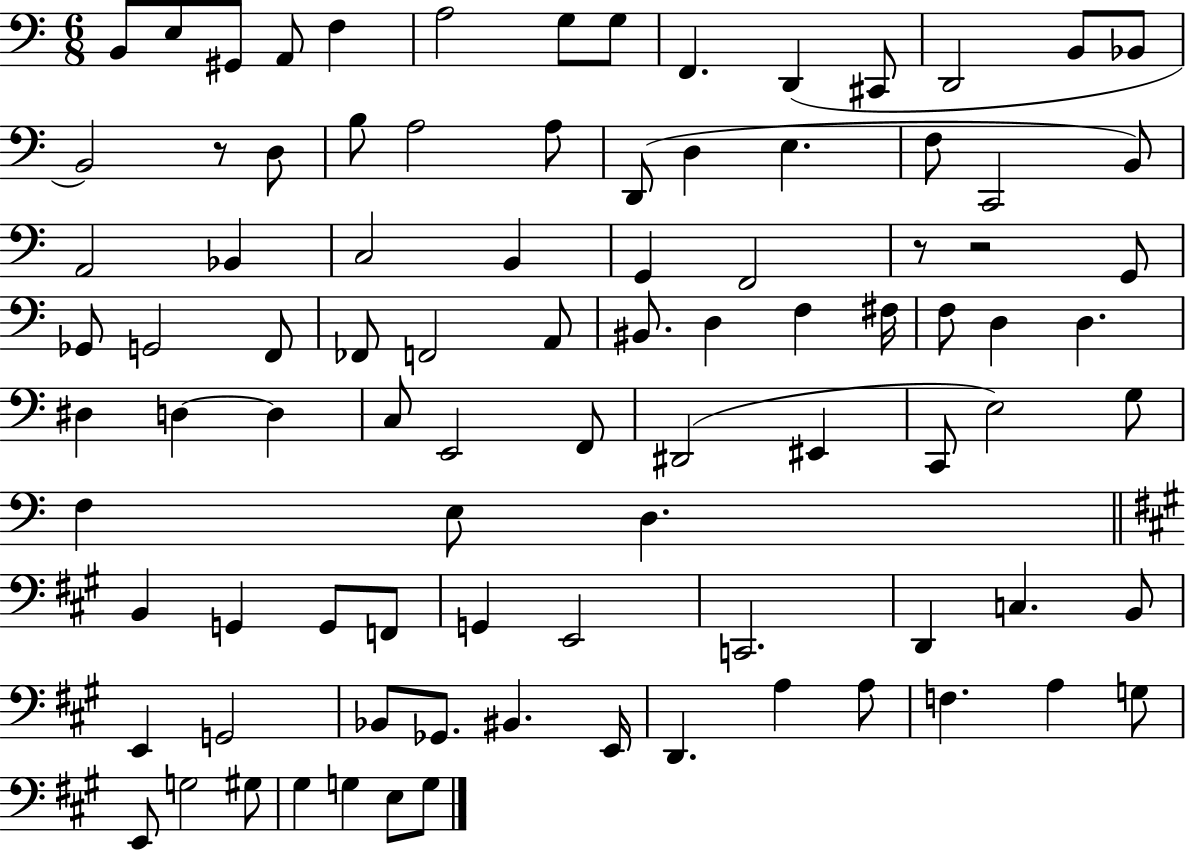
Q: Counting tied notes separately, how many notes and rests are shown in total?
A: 91